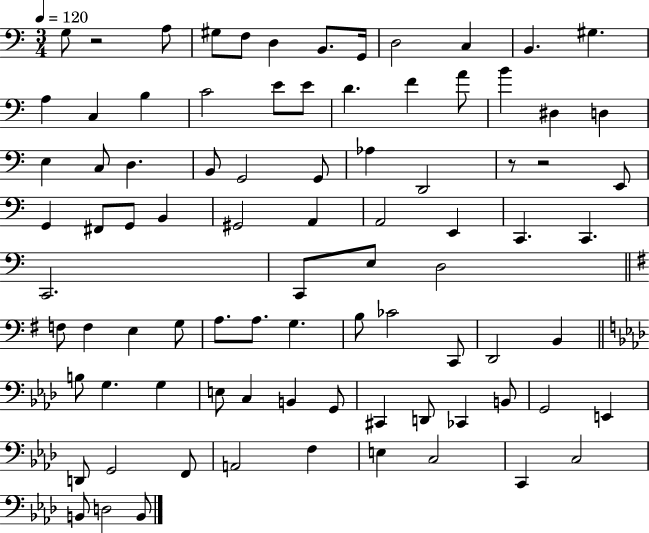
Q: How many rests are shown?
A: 3